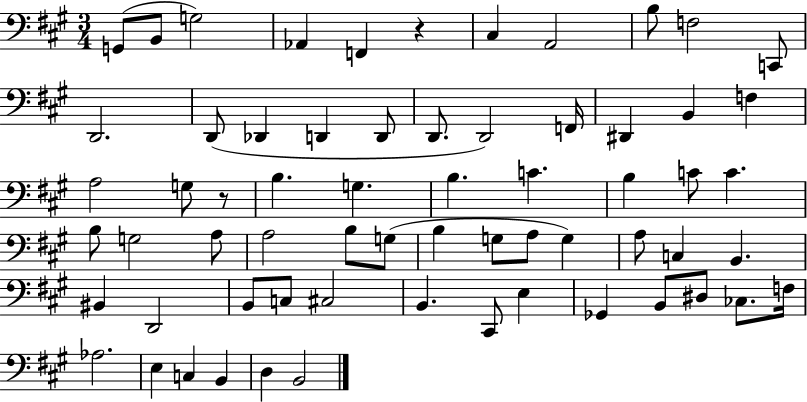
X:1
T:
M:3/4
L:1/8
K:A clef=bass
(=G,, B,, =G,4) | _A,,2 =F,,2 z2 | C,2 A,,4 | B, =F,4 =C,, |
D,,6 | (D,, _D,,2 =D,,2 =D,, | D,,3/2 D,,4) =F,,/2 | ^D,,2 B,,2 =F,2 |
A,4 =G, z | B,3 =G,3 | B,3 =C3 | B,2 =C =C3 |
B, =G,4 A, | A,4 B, (=G, | B,2 =G, A, =G,2) | A, =C,2 B,,3 |
^B,,2 D,,4 | B,, =C, ^C,4 | B,,3 C,, E,2 | _G,,2 B,, ^D, _C,3/2 =F,/2 |
_A,6 | E,2 =C,2 B,,2 | D,2 B,,4 |]